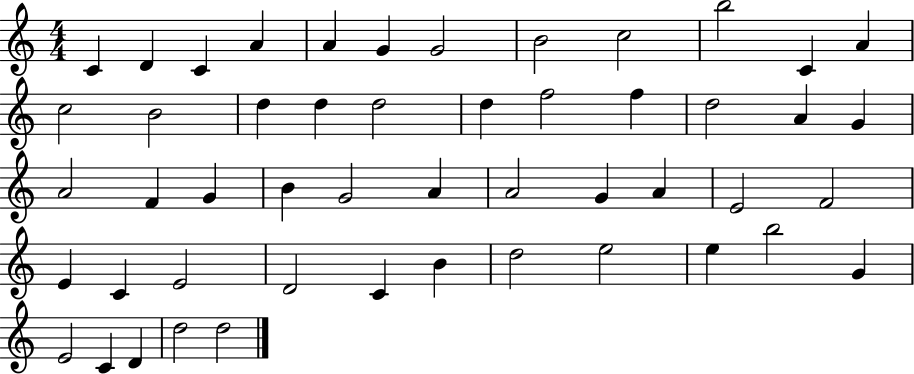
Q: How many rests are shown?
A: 0